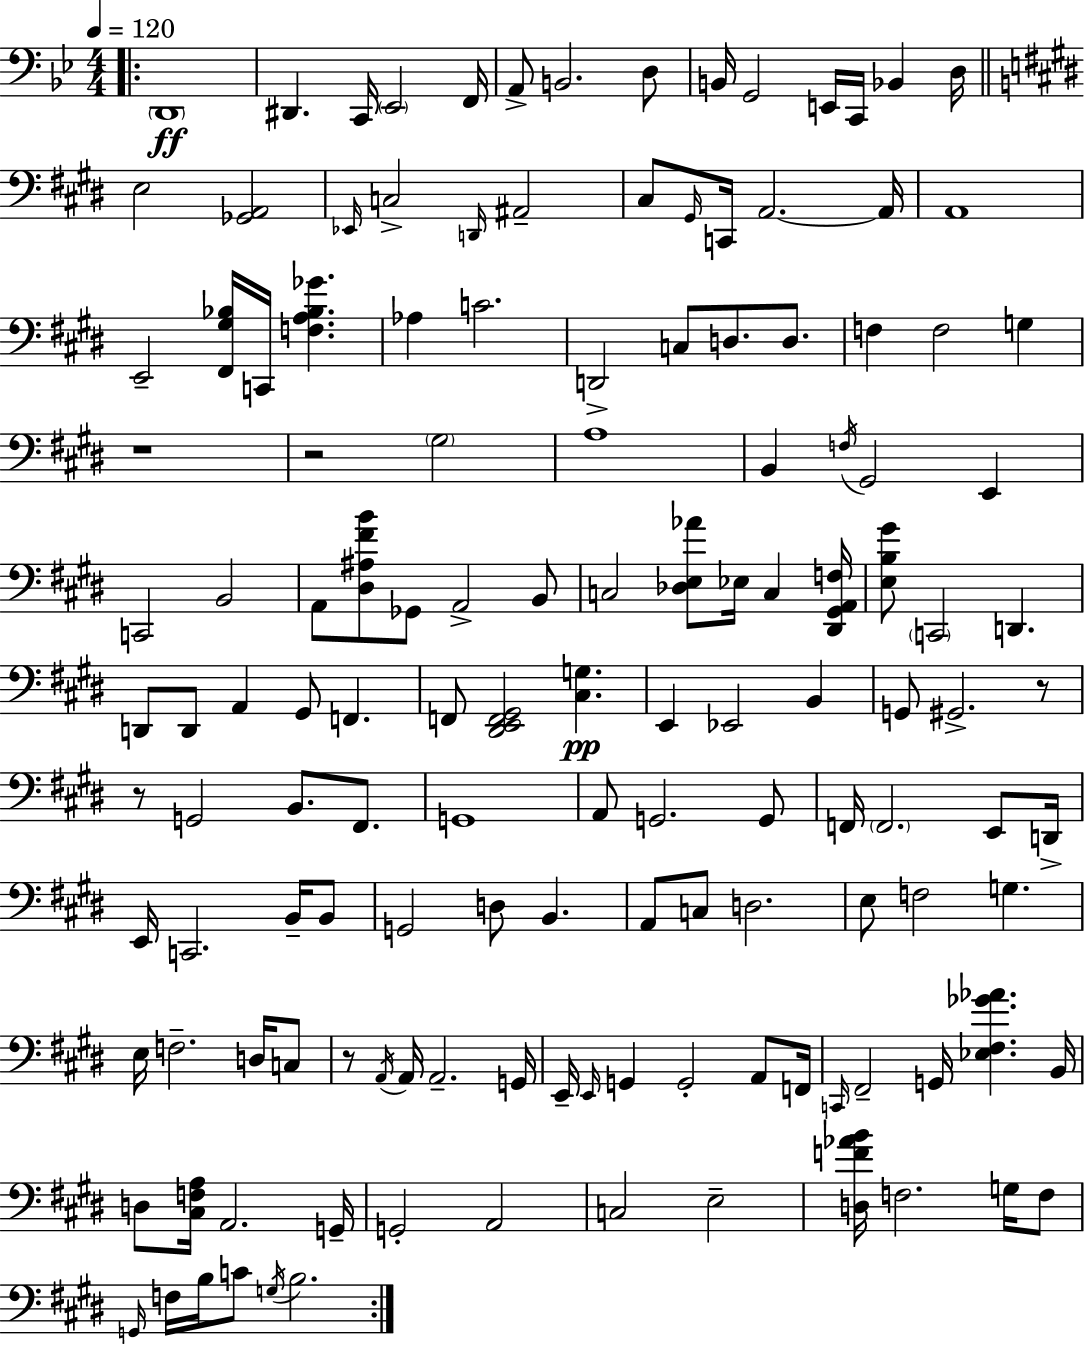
{
  \clef bass
  \numericTimeSignature
  \time 4/4
  \key g \minor
  \tempo 4 = 120
  \repeat volta 2 { \bar ".|:" \parenthesize d,1\ff | dis,4. c,16 \parenthesize ees,2 f,16 | a,8-> b,2. d8 | b,16 g,2 e,16 c,16 bes,4 d16 | \break \bar "||" \break \key e \major e2 <ges, a,>2 | \grace { ees,16 } c2-> \grace { d,16 } ais,2-- | cis8 \grace { gis,16 } c,16 a,2.~ a,16 | a,1 | \break e,2-- <fis, gis bes>16 c,16 <f a bes ges'>4. | aes4 c'2. | d,2-> c8 d8. d8. | f4 f2 g4 | \break r1 | r2 \parenthesize gis2 | a1 | b,4 \acciaccatura { f16 } gis,2 e,4 | \break c,2 b,2 | a,8 <dis ais fis' b'>8 ges,8 a,2-> b,8 | c2 <des e aes'>8 ees16 c4 <dis, gis, a, f>16 | <e b gis'>8 \parenthesize c,2 d,4. | \break d,8 d,8 a,4 gis,8 f,4. | f,8 <dis, e, f, gis,>2 <cis g>4.\pp | e,4 ees,2 b,4 | g,8 gis,2.-> r8 | \break r8 g,2 b,8. fis,8. | g,1 | a,8 g,2. g,8 | f,16 \parenthesize f,2. e,8 d,16-> | \break e,16 c,2. b,16-- b,8 | g,2 d8 b,4. | a,8 c8 d2. | e8 f2 g4. | \break e16 f2.-- d16 c8 | r8 \acciaccatura { a,16 } a,16 a,2.-- g,16 | e,16-- \grace { e,16 } g,4 g,2-. a,8 f,16 | \grace { c,16 } fis,2-- g,16 <ees fis ges' aes'>4. b,16 | \break d8 <cis f a>16 a,2. g,16-- | g,2-. a,2 | c2 e2-- | <d f' aes' b'>16 f2. g16 f8 | \break \grace { g,16 } f16 b16 c'8 \acciaccatura { g16 } b2. | }
}